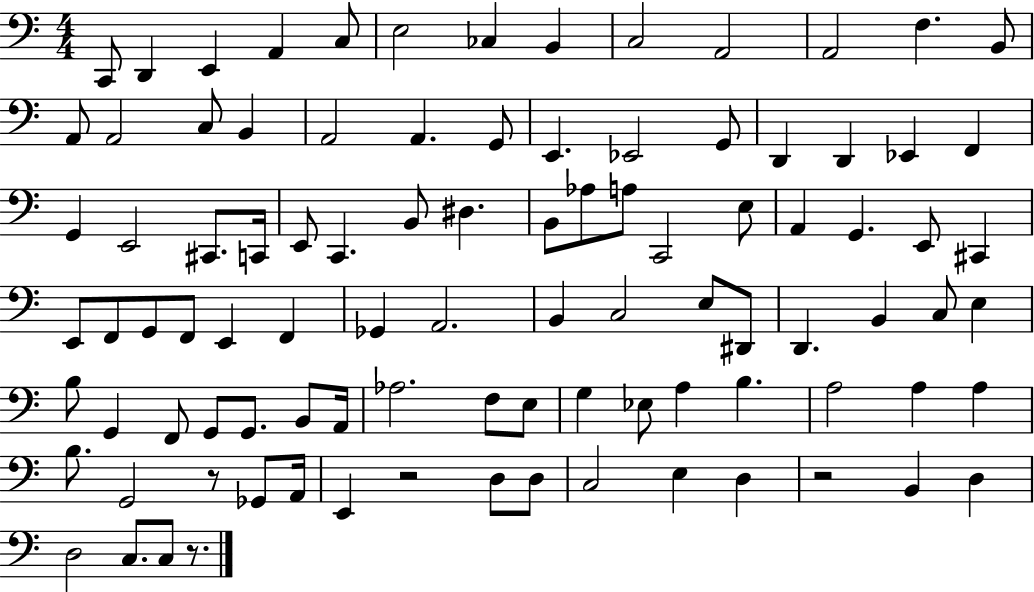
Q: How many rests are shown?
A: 4